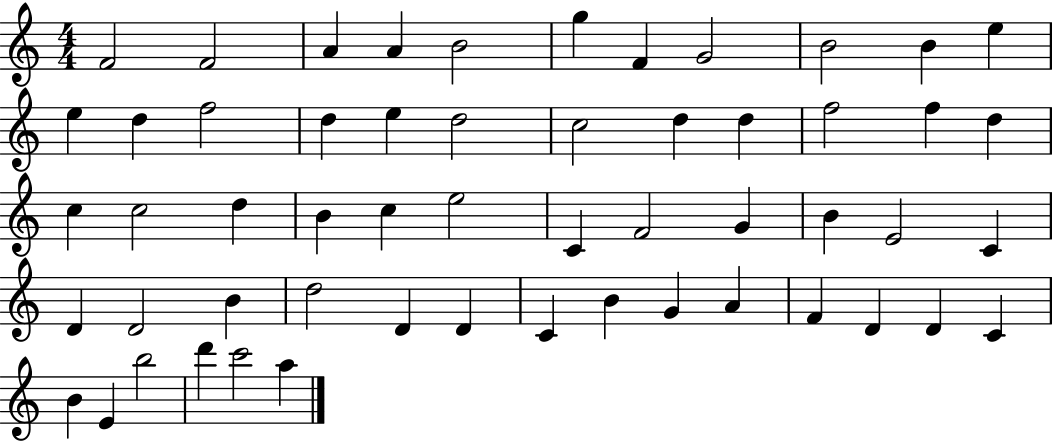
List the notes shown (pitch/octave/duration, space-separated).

F4/h F4/h A4/q A4/q B4/h G5/q F4/q G4/h B4/h B4/q E5/q E5/q D5/q F5/h D5/q E5/q D5/h C5/h D5/q D5/q F5/h F5/q D5/q C5/q C5/h D5/q B4/q C5/q E5/h C4/q F4/h G4/q B4/q E4/h C4/q D4/q D4/h B4/q D5/h D4/q D4/q C4/q B4/q G4/q A4/q F4/q D4/q D4/q C4/q B4/q E4/q B5/h D6/q C6/h A5/q